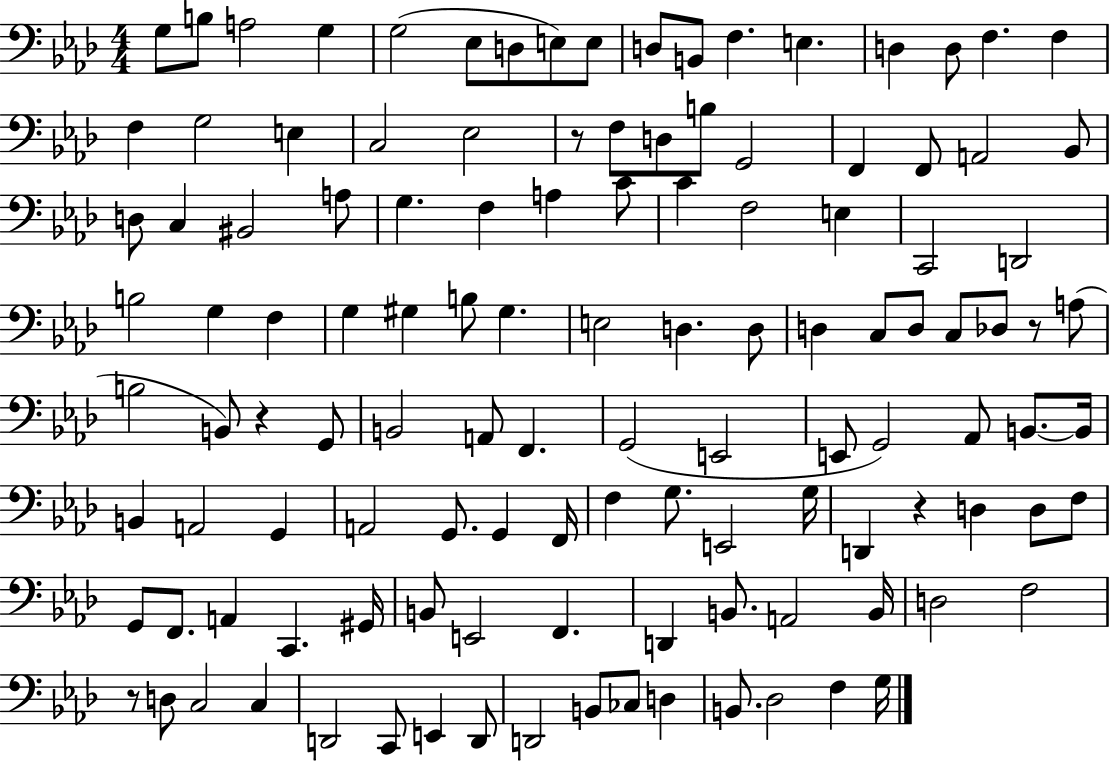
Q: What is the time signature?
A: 4/4